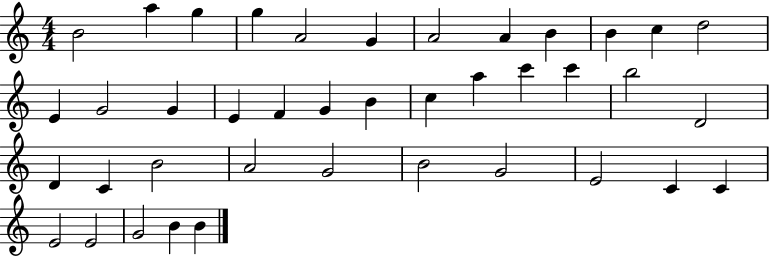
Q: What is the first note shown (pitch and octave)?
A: B4